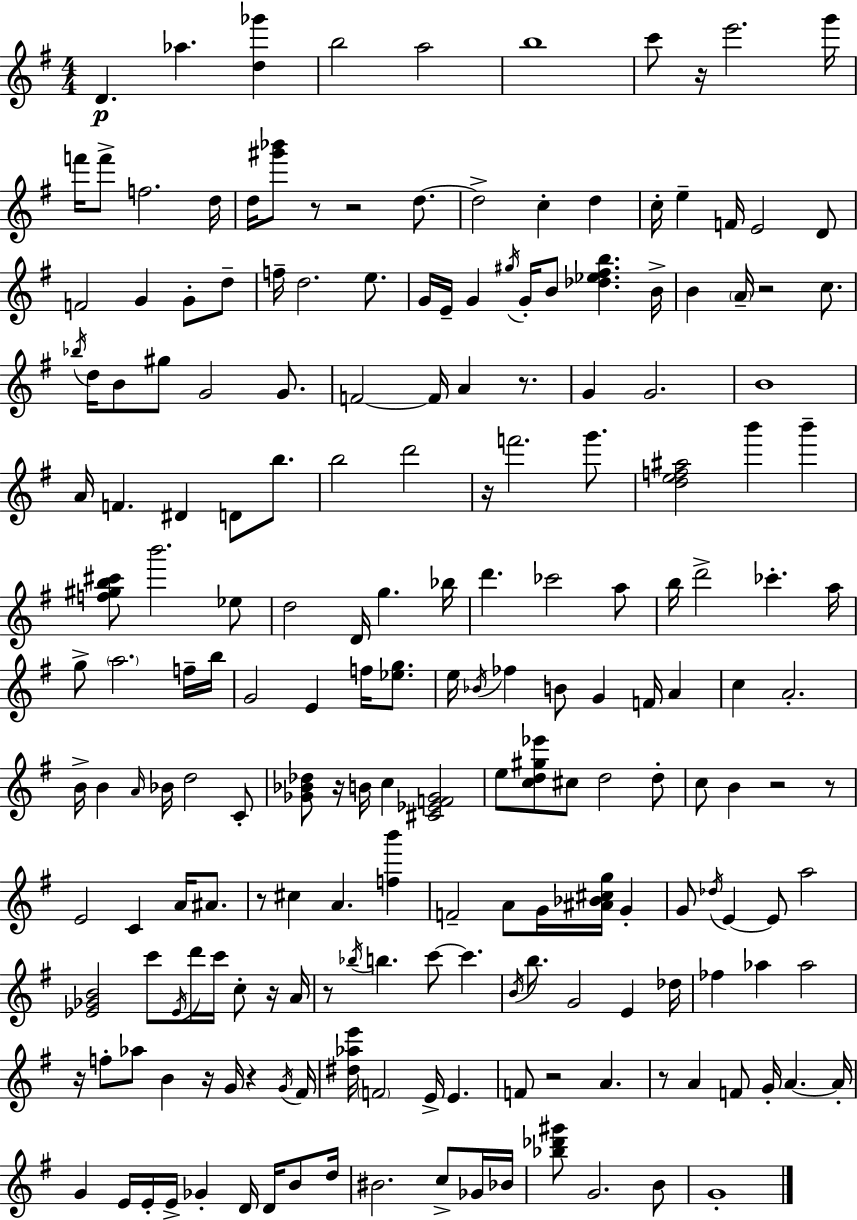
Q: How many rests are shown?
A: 17